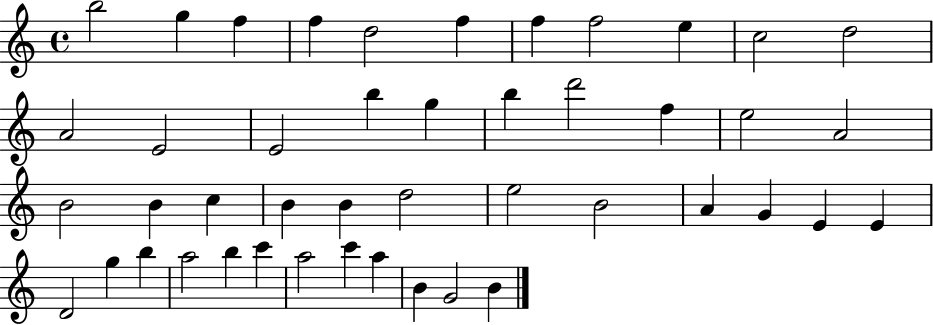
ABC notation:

X:1
T:
M:C
L:1/8
K:C
b4 g2 f2 | f2 d4 f2 | f2 f4 e2 | c4 d4 |
A4 E4 | E4 b2 g2 | b2 d'4 f2 | e4 A4 |
B4 B2 c2 | B2 B2 d4 | e4 B4 | A2 G2 E2 E2 |
D4 g2 b2 | a4 b2 c'2 | a4 c'2 a2 | B2 G4 B2 |]